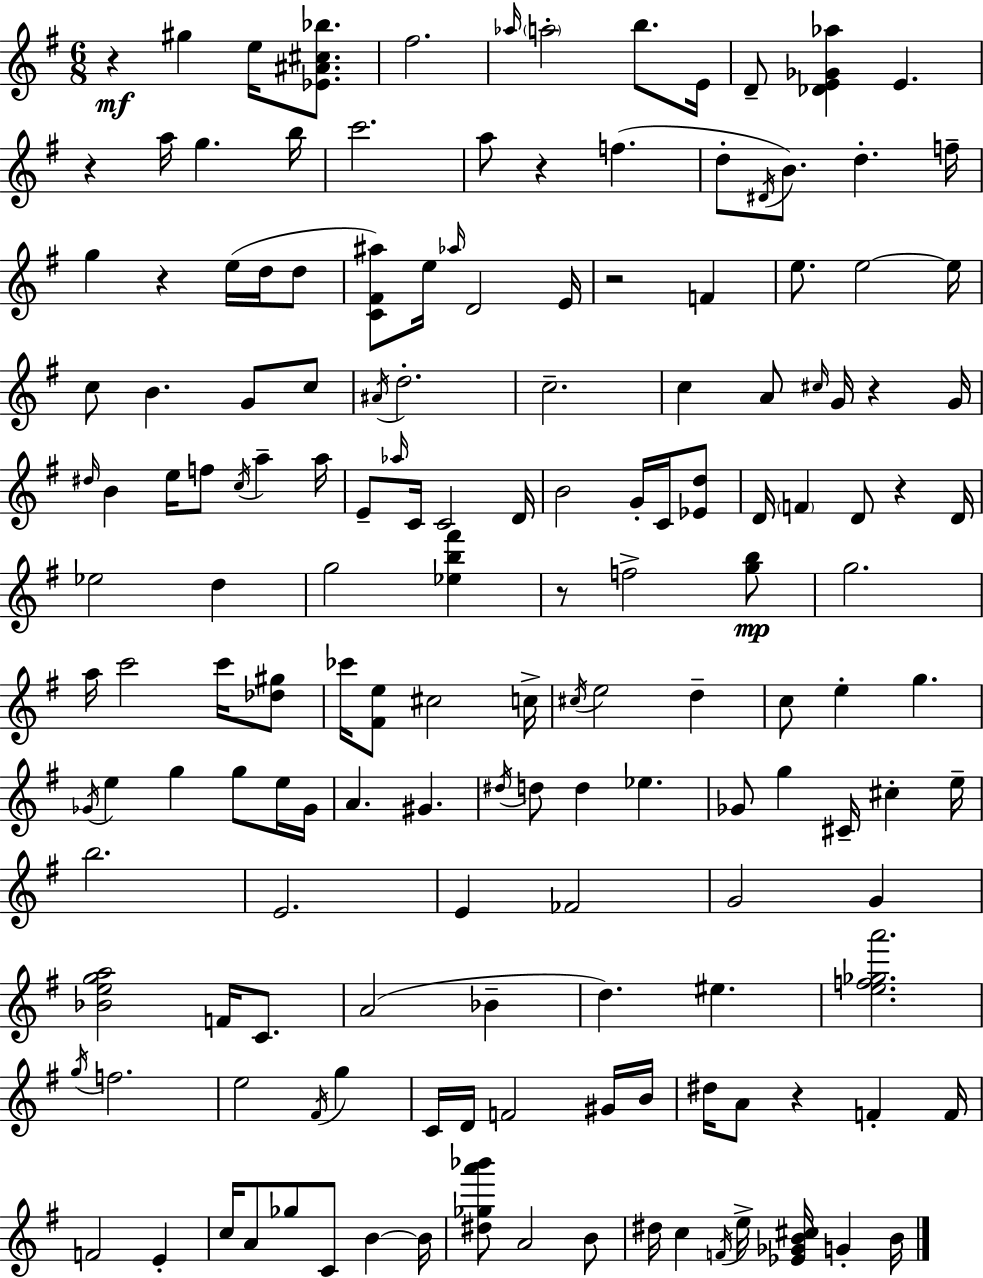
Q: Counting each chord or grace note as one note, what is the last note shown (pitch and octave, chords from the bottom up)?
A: B4